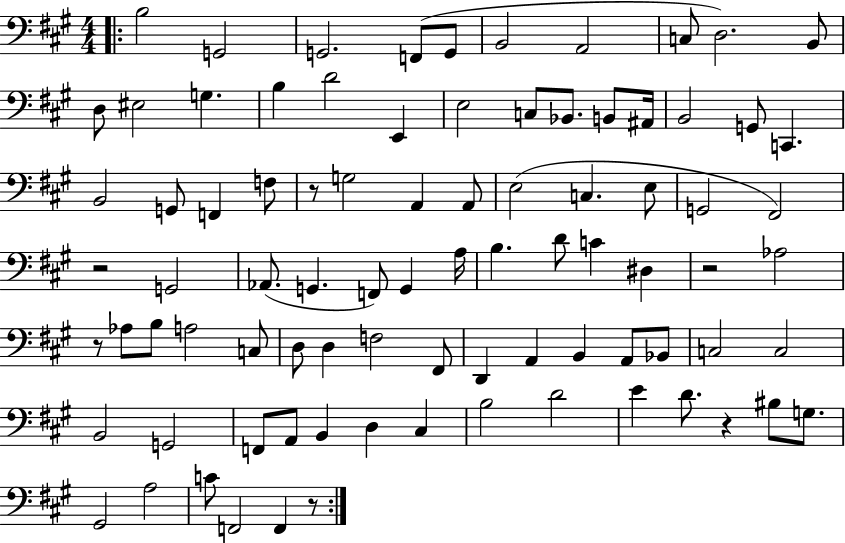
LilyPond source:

{
  \clef bass
  \numericTimeSignature
  \time 4/4
  \key a \major
  \repeat volta 2 { \bar ".|:" b2 g,2 | g,2. f,8( g,8 | b,2 a,2 | c8 d2.) b,8 | \break d8 eis2 g4. | b4 d'2 e,4 | e2 c8 bes,8. b,8 ais,16 | b,2 g,8 c,4. | \break b,2 g,8 f,4 f8 | r8 g2 a,4 a,8 | e2( c4. e8 | g,2 fis,2) | \break r2 g,2 | aes,8.( g,4. f,8) g,4 a16 | b4. d'8 c'4 dis4 | r2 aes2 | \break r8 aes8 b8 a2 c8 | d8 d4 f2 fis,8 | d,4 a,4 b,4 a,8 bes,8 | c2 c2 | \break b,2 g,2 | f,8 a,8 b,4 d4 cis4 | b2 d'2 | e'4 d'8. r4 bis8 g8. | \break gis,2 a2 | c'8 f,2 f,4 r8 | }
}